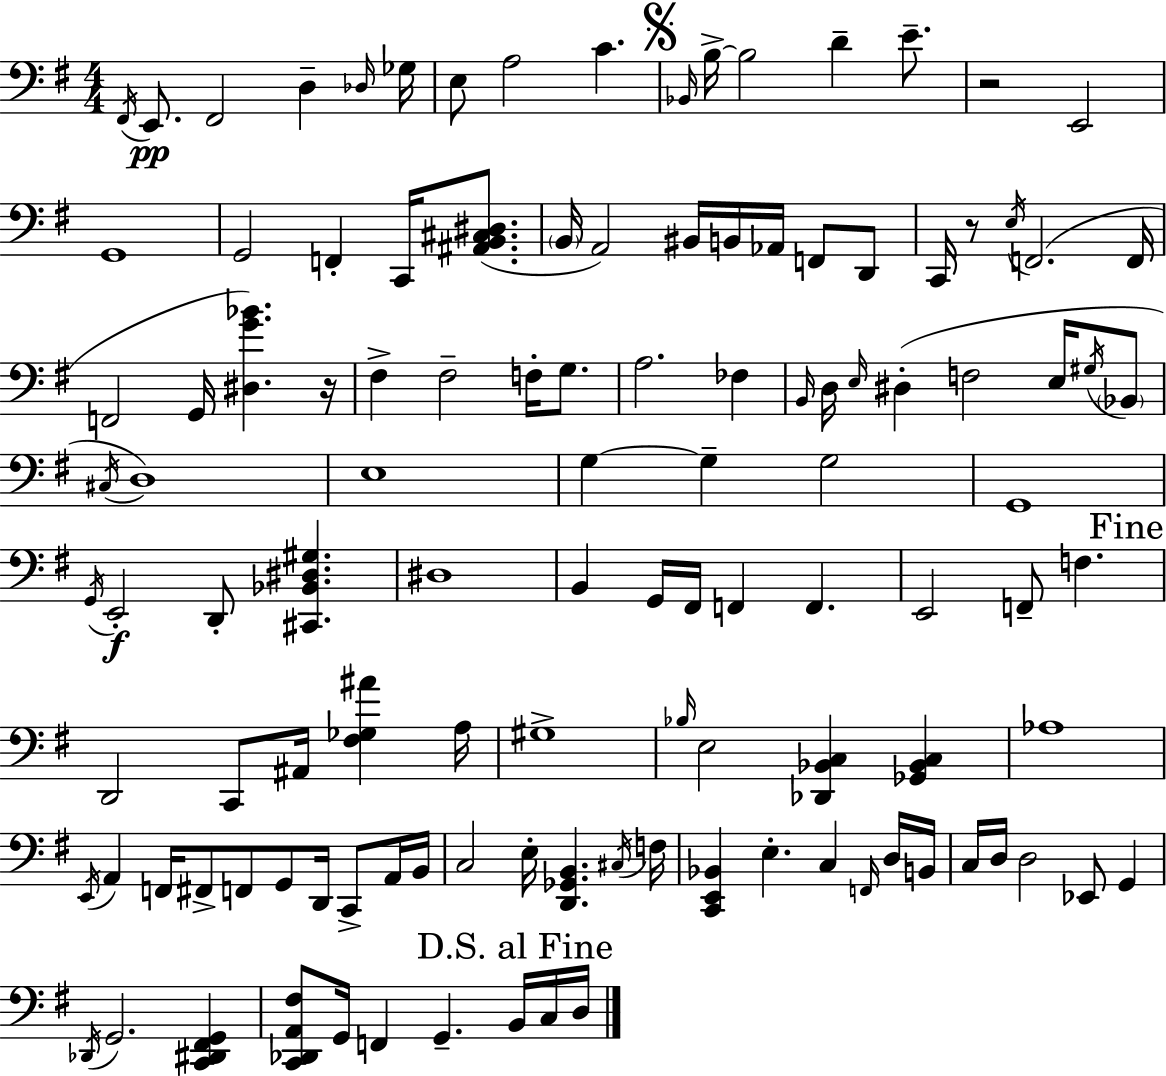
{
  \clef bass
  \numericTimeSignature
  \time 4/4
  \key e \minor
  \acciaccatura { fis,16 }\pp e,8. fis,2 d4-- \grace { des16 } ges16 | e8 a2 c'4. | \mark \markup { \musicglyph "scripts.segno" } \grace { bes,16 } b16->~ b2 d'4-- e'8.-- | r2 e,2 | \break g,1 | g,2 f,4-. c,16 <ais, b, cis dis>8.( | \parenthesize b,16 a,2) bis,16 b,16 aes,16 f,8 d,8 | c,16 r8 \acciaccatura { e16 } f,2.( f,16 | \break f,2 g,16 <dis g' bes'>4.) r16 | fis4-> fis2-- f16-. g8. | a2. fes4 | \grace { b,16 } d16 \grace { e16 } dis4-.( f2 e16 \acciaccatura { gis16 } \parenthesize bes,8 | \break \acciaccatura { cis16 }) d1 | e1 | g4~ g4-- g2 | g,1 | \break \acciaccatura { g,16 } e,2-.\f d,8-. <cis, bes, dis gis>4. | dis1 | b,4 g,16 fis,16 f,4 f,4. | e,2 f,8-- f4. | \break \once \override Score.RehearsalMark.break-visibility = #begin-of-line-invisible \once \override Score.RehearsalMark.self-alignment-X = #RIGHT \mark "Fine" d,2 c,8 ais,16 <fis ges ais'>4 a16 | gis1-> | \grace { bes16 } e2 <des, bes, c>4 <ges, bes, c>4 | aes1 | \break \acciaccatura { e,16 } a,4 f,16 fis,8-> f,8 g,8 d,16 c,8-> a,16 b,16 | c2 e16-. <d, ges, b,>4. \acciaccatura { cis16 } f16 | <c, e, bes,>4 e4.-. c4 \grace { f,16 } d16 b,16 | c16 d16 d2 ees,8 g,4 | \break \acciaccatura { des,16 } g,2. <c, dis, fis, g,>4 | <c, des, a, fis>8 g,16 f,4 g,4.-- b,16 c16 d16 | \once \override Score.RehearsalMark.break-visibility = #begin-of-line-invisible \once \override Score.RehearsalMark.self-alignment-X = #RIGHT \mark "D.S. al Fine" \bar "|."
}